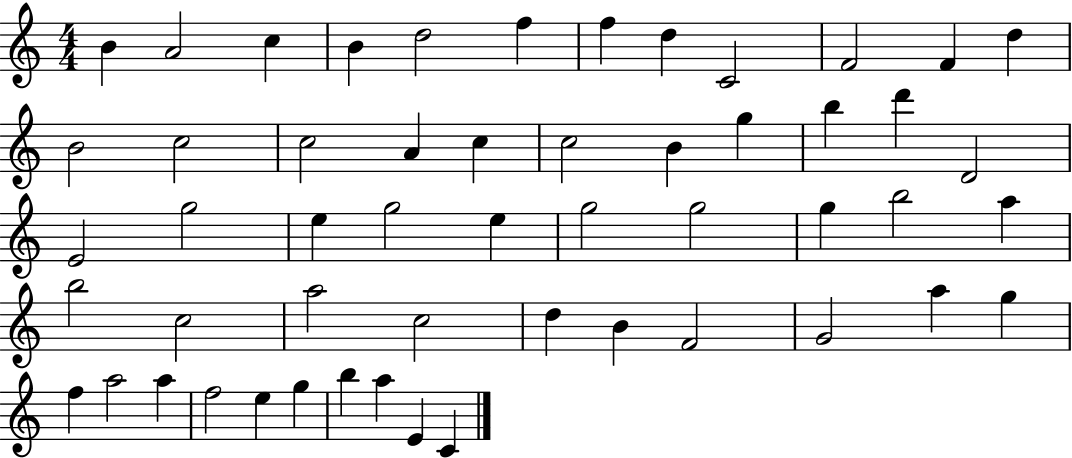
B4/q A4/h C5/q B4/q D5/h F5/q F5/q D5/q C4/h F4/h F4/q D5/q B4/h C5/h C5/h A4/q C5/q C5/h B4/q G5/q B5/q D6/q D4/h E4/h G5/h E5/q G5/h E5/q G5/h G5/h G5/q B5/h A5/q B5/h C5/h A5/h C5/h D5/q B4/q F4/h G4/h A5/q G5/q F5/q A5/h A5/q F5/h E5/q G5/q B5/q A5/q E4/q C4/q